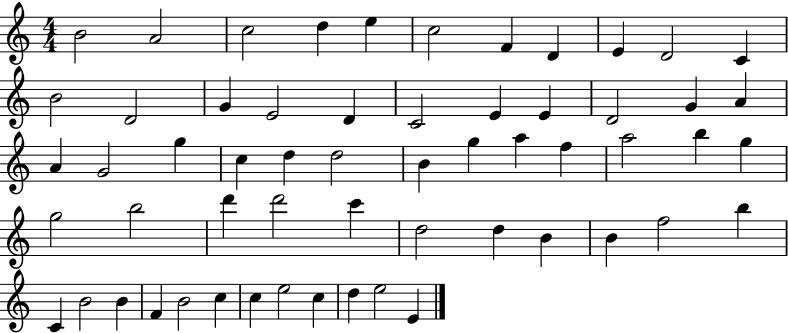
B4/h A4/h C5/h D5/q E5/q C5/h F4/q D4/q E4/q D4/h C4/q B4/h D4/h G4/q E4/h D4/q C4/h E4/q E4/q D4/h G4/q A4/q A4/q G4/h G5/q C5/q D5/q D5/h B4/q G5/q A5/q F5/q A5/h B5/q G5/q G5/h B5/h D6/q D6/h C6/q D5/h D5/q B4/q B4/q F5/h B5/q C4/q B4/h B4/q F4/q B4/h C5/q C5/q E5/h C5/q D5/q E5/h E4/q